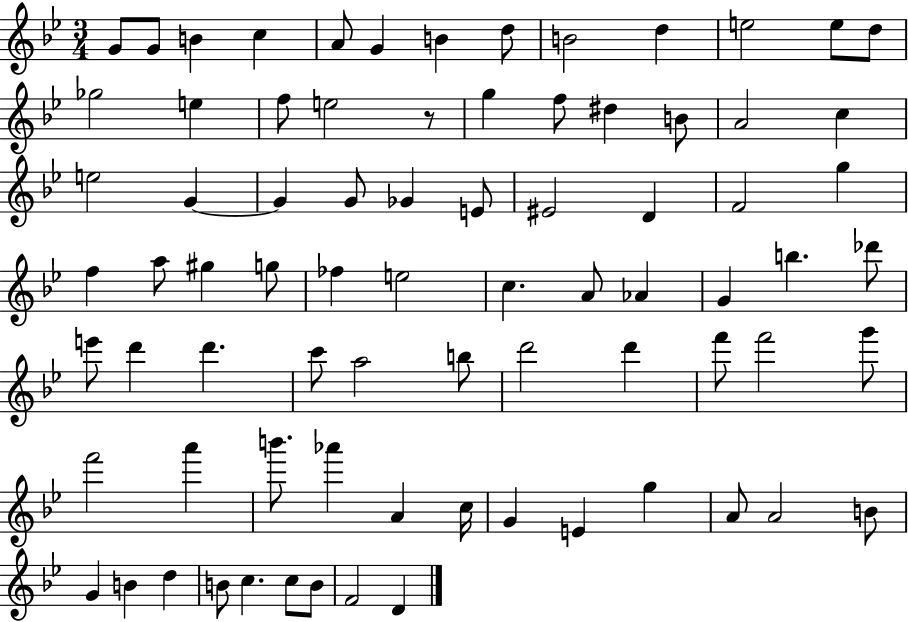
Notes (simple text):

G4/e G4/e B4/q C5/q A4/e G4/q B4/q D5/e B4/h D5/q E5/h E5/e D5/e Gb5/h E5/q F5/e E5/h R/e G5/q F5/e D#5/q B4/e A4/h C5/q E5/h G4/q G4/q G4/e Gb4/q E4/e E#4/h D4/q F4/h G5/q F5/q A5/e G#5/q G5/e Fb5/q E5/h C5/q. A4/e Ab4/q G4/q B5/q. Db6/e E6/e D6/q D6/q. C6/e A5/h B5/e D6/h D6/q F6/e F6/h G6/e F6/h A6/q B6/e. Ab6/q A4/q C5/s G4/q E4/q G5/q A4/e A4/h B4/e G4/q B4/q D5/q B4/e C5/q. C5/e B4/e F4/h D4/q